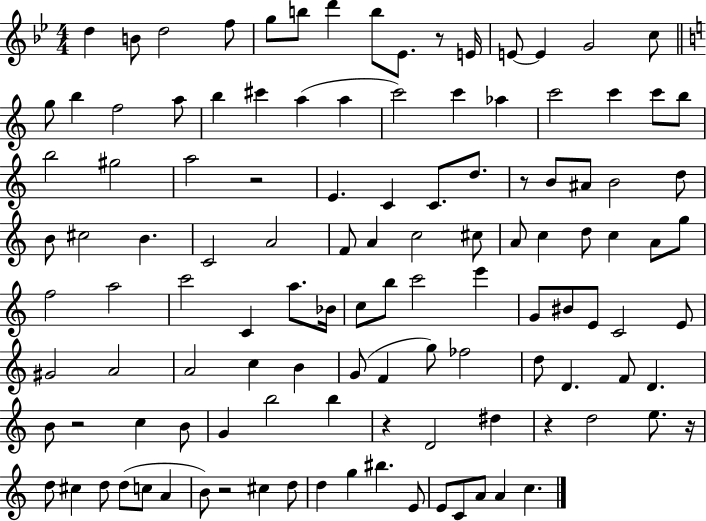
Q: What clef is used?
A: treble